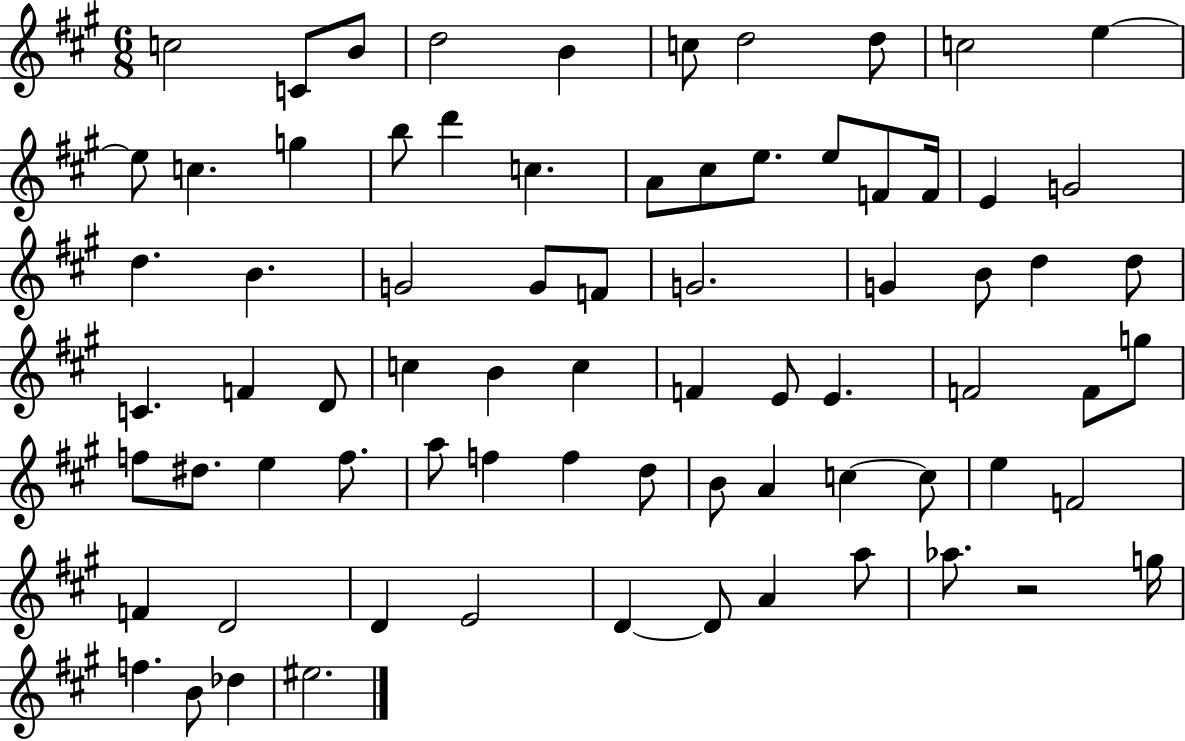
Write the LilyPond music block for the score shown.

{
  \clef treble
  \numericTimeSignature
  \time 6/8
  \key a \major
  c''2 c'8 b'8 | d''2 b'4 | c''8 d''2 d''8 | c''2 e''4~ | \break e''8 c''4. g''4 | b''8 d'''4 c''4. | a'8 cis''8 e''8. e''8 f'8 f'16 | e'4 g'2 | \break d''4. b'4. | g'2 g'8 f'8 | g'2. | g'4 b'8 d''4 d''8 | \break c'4. f'4 d'8 | c''4 b'4 c''4 | f'4 e'8 e'4. | f'2 f'8 g''8 | \break f''8 dis''8. e''4 f''8. | a''8 f''4 f''4 d''8 | b'8 a'4 c''4~ c''8 | e''4 f'2 | \break f'4 d'2 | d'4 e'2 | d'4~ d'8 a'4 a''8 | aes''8. r2 g''16 | \break f''4. b'8 des''4 | eis''2. | \bar "|."
}